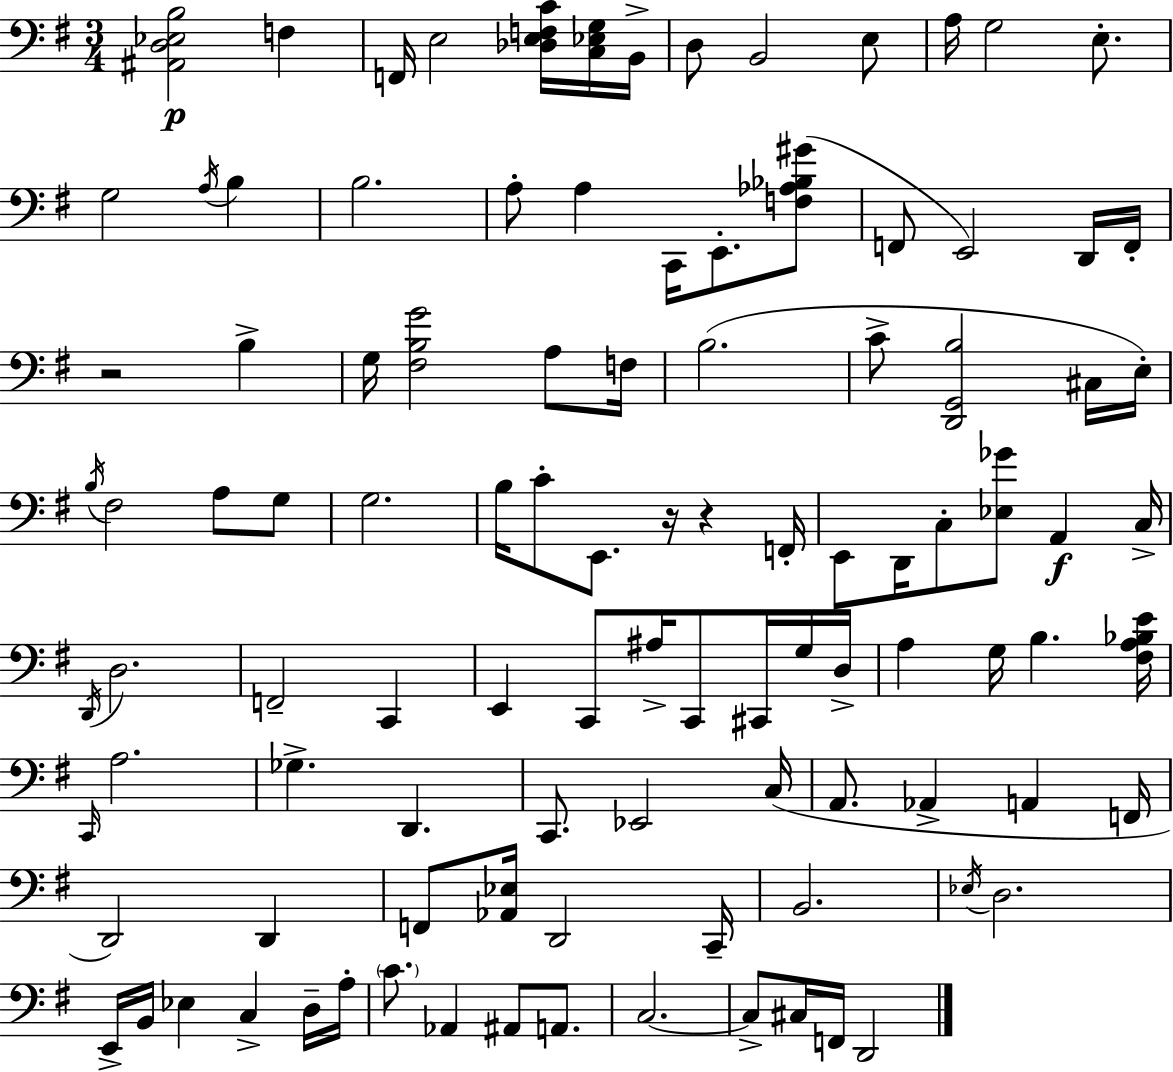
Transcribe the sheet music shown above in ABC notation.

X:1
T:
M:3/4
L:1/8
K:G clef=bass
!p![^A,,D,_E,B,]4 =F,2 | =F,,/2 E,4 [_D,E,=F,C]/2 [C,_E,G,]/2 !accent!B,,/2 | D, B,,4 E, | A,/2 G,4 .E,3/2 |
G,4 {/A,/2} B,2 | B,6 | .A, A,2 C,,/2 .E,,3/2 ([=F,_A,_B,^G] | =F,, E,,4) D,,/2 .=F,,/2 |
z4 !accent!B,2 | G,/2 [F,B,G]4 A, =F,/2 | (B,6 | !accent!C [D,,G,,B,]4 ^C,/2 .E,/2) |
{/B,/2} F,4 A, G, | G,6 | B,/2 .C E,,3/2 z/2 z2 .=F,,/2 | E,, D,,/2 .C, [_E,_G] !f!A,,2 !accent!C,/2 |
{/D,,/2} D,6 | !tenuto!=F,,4 C,,2 | E,,2 C,, !accent!^A,/2 C,, ^C,,/2 G,/2 !accent!D,/2 | A,2 G,/2 B,3 [F,A,_B,E]/2 |
{C,,/2} A,6 | !accent!_G,3 D,,3 | C,,3/2 _E,,4 (C,/2 | A,,3/2 !accent!_A,,2 =A,,2 =F,,/2 |
D,,4) D,,2 | =F,, [_A,,_E,]/2 D,,4 !tenuto!C,,/2 | B,,6 | {/_E,/2} D,6 |
!accent!E,,/2 B,,/2 _E,2 !accent!C,2 !tenuto!D,/2 .A,/2 | C3/2 _A,,2 ^A,, =A,,3/2 | C,6- | !accent!C, ^C,/2 =F,,/2 D,,4 |]